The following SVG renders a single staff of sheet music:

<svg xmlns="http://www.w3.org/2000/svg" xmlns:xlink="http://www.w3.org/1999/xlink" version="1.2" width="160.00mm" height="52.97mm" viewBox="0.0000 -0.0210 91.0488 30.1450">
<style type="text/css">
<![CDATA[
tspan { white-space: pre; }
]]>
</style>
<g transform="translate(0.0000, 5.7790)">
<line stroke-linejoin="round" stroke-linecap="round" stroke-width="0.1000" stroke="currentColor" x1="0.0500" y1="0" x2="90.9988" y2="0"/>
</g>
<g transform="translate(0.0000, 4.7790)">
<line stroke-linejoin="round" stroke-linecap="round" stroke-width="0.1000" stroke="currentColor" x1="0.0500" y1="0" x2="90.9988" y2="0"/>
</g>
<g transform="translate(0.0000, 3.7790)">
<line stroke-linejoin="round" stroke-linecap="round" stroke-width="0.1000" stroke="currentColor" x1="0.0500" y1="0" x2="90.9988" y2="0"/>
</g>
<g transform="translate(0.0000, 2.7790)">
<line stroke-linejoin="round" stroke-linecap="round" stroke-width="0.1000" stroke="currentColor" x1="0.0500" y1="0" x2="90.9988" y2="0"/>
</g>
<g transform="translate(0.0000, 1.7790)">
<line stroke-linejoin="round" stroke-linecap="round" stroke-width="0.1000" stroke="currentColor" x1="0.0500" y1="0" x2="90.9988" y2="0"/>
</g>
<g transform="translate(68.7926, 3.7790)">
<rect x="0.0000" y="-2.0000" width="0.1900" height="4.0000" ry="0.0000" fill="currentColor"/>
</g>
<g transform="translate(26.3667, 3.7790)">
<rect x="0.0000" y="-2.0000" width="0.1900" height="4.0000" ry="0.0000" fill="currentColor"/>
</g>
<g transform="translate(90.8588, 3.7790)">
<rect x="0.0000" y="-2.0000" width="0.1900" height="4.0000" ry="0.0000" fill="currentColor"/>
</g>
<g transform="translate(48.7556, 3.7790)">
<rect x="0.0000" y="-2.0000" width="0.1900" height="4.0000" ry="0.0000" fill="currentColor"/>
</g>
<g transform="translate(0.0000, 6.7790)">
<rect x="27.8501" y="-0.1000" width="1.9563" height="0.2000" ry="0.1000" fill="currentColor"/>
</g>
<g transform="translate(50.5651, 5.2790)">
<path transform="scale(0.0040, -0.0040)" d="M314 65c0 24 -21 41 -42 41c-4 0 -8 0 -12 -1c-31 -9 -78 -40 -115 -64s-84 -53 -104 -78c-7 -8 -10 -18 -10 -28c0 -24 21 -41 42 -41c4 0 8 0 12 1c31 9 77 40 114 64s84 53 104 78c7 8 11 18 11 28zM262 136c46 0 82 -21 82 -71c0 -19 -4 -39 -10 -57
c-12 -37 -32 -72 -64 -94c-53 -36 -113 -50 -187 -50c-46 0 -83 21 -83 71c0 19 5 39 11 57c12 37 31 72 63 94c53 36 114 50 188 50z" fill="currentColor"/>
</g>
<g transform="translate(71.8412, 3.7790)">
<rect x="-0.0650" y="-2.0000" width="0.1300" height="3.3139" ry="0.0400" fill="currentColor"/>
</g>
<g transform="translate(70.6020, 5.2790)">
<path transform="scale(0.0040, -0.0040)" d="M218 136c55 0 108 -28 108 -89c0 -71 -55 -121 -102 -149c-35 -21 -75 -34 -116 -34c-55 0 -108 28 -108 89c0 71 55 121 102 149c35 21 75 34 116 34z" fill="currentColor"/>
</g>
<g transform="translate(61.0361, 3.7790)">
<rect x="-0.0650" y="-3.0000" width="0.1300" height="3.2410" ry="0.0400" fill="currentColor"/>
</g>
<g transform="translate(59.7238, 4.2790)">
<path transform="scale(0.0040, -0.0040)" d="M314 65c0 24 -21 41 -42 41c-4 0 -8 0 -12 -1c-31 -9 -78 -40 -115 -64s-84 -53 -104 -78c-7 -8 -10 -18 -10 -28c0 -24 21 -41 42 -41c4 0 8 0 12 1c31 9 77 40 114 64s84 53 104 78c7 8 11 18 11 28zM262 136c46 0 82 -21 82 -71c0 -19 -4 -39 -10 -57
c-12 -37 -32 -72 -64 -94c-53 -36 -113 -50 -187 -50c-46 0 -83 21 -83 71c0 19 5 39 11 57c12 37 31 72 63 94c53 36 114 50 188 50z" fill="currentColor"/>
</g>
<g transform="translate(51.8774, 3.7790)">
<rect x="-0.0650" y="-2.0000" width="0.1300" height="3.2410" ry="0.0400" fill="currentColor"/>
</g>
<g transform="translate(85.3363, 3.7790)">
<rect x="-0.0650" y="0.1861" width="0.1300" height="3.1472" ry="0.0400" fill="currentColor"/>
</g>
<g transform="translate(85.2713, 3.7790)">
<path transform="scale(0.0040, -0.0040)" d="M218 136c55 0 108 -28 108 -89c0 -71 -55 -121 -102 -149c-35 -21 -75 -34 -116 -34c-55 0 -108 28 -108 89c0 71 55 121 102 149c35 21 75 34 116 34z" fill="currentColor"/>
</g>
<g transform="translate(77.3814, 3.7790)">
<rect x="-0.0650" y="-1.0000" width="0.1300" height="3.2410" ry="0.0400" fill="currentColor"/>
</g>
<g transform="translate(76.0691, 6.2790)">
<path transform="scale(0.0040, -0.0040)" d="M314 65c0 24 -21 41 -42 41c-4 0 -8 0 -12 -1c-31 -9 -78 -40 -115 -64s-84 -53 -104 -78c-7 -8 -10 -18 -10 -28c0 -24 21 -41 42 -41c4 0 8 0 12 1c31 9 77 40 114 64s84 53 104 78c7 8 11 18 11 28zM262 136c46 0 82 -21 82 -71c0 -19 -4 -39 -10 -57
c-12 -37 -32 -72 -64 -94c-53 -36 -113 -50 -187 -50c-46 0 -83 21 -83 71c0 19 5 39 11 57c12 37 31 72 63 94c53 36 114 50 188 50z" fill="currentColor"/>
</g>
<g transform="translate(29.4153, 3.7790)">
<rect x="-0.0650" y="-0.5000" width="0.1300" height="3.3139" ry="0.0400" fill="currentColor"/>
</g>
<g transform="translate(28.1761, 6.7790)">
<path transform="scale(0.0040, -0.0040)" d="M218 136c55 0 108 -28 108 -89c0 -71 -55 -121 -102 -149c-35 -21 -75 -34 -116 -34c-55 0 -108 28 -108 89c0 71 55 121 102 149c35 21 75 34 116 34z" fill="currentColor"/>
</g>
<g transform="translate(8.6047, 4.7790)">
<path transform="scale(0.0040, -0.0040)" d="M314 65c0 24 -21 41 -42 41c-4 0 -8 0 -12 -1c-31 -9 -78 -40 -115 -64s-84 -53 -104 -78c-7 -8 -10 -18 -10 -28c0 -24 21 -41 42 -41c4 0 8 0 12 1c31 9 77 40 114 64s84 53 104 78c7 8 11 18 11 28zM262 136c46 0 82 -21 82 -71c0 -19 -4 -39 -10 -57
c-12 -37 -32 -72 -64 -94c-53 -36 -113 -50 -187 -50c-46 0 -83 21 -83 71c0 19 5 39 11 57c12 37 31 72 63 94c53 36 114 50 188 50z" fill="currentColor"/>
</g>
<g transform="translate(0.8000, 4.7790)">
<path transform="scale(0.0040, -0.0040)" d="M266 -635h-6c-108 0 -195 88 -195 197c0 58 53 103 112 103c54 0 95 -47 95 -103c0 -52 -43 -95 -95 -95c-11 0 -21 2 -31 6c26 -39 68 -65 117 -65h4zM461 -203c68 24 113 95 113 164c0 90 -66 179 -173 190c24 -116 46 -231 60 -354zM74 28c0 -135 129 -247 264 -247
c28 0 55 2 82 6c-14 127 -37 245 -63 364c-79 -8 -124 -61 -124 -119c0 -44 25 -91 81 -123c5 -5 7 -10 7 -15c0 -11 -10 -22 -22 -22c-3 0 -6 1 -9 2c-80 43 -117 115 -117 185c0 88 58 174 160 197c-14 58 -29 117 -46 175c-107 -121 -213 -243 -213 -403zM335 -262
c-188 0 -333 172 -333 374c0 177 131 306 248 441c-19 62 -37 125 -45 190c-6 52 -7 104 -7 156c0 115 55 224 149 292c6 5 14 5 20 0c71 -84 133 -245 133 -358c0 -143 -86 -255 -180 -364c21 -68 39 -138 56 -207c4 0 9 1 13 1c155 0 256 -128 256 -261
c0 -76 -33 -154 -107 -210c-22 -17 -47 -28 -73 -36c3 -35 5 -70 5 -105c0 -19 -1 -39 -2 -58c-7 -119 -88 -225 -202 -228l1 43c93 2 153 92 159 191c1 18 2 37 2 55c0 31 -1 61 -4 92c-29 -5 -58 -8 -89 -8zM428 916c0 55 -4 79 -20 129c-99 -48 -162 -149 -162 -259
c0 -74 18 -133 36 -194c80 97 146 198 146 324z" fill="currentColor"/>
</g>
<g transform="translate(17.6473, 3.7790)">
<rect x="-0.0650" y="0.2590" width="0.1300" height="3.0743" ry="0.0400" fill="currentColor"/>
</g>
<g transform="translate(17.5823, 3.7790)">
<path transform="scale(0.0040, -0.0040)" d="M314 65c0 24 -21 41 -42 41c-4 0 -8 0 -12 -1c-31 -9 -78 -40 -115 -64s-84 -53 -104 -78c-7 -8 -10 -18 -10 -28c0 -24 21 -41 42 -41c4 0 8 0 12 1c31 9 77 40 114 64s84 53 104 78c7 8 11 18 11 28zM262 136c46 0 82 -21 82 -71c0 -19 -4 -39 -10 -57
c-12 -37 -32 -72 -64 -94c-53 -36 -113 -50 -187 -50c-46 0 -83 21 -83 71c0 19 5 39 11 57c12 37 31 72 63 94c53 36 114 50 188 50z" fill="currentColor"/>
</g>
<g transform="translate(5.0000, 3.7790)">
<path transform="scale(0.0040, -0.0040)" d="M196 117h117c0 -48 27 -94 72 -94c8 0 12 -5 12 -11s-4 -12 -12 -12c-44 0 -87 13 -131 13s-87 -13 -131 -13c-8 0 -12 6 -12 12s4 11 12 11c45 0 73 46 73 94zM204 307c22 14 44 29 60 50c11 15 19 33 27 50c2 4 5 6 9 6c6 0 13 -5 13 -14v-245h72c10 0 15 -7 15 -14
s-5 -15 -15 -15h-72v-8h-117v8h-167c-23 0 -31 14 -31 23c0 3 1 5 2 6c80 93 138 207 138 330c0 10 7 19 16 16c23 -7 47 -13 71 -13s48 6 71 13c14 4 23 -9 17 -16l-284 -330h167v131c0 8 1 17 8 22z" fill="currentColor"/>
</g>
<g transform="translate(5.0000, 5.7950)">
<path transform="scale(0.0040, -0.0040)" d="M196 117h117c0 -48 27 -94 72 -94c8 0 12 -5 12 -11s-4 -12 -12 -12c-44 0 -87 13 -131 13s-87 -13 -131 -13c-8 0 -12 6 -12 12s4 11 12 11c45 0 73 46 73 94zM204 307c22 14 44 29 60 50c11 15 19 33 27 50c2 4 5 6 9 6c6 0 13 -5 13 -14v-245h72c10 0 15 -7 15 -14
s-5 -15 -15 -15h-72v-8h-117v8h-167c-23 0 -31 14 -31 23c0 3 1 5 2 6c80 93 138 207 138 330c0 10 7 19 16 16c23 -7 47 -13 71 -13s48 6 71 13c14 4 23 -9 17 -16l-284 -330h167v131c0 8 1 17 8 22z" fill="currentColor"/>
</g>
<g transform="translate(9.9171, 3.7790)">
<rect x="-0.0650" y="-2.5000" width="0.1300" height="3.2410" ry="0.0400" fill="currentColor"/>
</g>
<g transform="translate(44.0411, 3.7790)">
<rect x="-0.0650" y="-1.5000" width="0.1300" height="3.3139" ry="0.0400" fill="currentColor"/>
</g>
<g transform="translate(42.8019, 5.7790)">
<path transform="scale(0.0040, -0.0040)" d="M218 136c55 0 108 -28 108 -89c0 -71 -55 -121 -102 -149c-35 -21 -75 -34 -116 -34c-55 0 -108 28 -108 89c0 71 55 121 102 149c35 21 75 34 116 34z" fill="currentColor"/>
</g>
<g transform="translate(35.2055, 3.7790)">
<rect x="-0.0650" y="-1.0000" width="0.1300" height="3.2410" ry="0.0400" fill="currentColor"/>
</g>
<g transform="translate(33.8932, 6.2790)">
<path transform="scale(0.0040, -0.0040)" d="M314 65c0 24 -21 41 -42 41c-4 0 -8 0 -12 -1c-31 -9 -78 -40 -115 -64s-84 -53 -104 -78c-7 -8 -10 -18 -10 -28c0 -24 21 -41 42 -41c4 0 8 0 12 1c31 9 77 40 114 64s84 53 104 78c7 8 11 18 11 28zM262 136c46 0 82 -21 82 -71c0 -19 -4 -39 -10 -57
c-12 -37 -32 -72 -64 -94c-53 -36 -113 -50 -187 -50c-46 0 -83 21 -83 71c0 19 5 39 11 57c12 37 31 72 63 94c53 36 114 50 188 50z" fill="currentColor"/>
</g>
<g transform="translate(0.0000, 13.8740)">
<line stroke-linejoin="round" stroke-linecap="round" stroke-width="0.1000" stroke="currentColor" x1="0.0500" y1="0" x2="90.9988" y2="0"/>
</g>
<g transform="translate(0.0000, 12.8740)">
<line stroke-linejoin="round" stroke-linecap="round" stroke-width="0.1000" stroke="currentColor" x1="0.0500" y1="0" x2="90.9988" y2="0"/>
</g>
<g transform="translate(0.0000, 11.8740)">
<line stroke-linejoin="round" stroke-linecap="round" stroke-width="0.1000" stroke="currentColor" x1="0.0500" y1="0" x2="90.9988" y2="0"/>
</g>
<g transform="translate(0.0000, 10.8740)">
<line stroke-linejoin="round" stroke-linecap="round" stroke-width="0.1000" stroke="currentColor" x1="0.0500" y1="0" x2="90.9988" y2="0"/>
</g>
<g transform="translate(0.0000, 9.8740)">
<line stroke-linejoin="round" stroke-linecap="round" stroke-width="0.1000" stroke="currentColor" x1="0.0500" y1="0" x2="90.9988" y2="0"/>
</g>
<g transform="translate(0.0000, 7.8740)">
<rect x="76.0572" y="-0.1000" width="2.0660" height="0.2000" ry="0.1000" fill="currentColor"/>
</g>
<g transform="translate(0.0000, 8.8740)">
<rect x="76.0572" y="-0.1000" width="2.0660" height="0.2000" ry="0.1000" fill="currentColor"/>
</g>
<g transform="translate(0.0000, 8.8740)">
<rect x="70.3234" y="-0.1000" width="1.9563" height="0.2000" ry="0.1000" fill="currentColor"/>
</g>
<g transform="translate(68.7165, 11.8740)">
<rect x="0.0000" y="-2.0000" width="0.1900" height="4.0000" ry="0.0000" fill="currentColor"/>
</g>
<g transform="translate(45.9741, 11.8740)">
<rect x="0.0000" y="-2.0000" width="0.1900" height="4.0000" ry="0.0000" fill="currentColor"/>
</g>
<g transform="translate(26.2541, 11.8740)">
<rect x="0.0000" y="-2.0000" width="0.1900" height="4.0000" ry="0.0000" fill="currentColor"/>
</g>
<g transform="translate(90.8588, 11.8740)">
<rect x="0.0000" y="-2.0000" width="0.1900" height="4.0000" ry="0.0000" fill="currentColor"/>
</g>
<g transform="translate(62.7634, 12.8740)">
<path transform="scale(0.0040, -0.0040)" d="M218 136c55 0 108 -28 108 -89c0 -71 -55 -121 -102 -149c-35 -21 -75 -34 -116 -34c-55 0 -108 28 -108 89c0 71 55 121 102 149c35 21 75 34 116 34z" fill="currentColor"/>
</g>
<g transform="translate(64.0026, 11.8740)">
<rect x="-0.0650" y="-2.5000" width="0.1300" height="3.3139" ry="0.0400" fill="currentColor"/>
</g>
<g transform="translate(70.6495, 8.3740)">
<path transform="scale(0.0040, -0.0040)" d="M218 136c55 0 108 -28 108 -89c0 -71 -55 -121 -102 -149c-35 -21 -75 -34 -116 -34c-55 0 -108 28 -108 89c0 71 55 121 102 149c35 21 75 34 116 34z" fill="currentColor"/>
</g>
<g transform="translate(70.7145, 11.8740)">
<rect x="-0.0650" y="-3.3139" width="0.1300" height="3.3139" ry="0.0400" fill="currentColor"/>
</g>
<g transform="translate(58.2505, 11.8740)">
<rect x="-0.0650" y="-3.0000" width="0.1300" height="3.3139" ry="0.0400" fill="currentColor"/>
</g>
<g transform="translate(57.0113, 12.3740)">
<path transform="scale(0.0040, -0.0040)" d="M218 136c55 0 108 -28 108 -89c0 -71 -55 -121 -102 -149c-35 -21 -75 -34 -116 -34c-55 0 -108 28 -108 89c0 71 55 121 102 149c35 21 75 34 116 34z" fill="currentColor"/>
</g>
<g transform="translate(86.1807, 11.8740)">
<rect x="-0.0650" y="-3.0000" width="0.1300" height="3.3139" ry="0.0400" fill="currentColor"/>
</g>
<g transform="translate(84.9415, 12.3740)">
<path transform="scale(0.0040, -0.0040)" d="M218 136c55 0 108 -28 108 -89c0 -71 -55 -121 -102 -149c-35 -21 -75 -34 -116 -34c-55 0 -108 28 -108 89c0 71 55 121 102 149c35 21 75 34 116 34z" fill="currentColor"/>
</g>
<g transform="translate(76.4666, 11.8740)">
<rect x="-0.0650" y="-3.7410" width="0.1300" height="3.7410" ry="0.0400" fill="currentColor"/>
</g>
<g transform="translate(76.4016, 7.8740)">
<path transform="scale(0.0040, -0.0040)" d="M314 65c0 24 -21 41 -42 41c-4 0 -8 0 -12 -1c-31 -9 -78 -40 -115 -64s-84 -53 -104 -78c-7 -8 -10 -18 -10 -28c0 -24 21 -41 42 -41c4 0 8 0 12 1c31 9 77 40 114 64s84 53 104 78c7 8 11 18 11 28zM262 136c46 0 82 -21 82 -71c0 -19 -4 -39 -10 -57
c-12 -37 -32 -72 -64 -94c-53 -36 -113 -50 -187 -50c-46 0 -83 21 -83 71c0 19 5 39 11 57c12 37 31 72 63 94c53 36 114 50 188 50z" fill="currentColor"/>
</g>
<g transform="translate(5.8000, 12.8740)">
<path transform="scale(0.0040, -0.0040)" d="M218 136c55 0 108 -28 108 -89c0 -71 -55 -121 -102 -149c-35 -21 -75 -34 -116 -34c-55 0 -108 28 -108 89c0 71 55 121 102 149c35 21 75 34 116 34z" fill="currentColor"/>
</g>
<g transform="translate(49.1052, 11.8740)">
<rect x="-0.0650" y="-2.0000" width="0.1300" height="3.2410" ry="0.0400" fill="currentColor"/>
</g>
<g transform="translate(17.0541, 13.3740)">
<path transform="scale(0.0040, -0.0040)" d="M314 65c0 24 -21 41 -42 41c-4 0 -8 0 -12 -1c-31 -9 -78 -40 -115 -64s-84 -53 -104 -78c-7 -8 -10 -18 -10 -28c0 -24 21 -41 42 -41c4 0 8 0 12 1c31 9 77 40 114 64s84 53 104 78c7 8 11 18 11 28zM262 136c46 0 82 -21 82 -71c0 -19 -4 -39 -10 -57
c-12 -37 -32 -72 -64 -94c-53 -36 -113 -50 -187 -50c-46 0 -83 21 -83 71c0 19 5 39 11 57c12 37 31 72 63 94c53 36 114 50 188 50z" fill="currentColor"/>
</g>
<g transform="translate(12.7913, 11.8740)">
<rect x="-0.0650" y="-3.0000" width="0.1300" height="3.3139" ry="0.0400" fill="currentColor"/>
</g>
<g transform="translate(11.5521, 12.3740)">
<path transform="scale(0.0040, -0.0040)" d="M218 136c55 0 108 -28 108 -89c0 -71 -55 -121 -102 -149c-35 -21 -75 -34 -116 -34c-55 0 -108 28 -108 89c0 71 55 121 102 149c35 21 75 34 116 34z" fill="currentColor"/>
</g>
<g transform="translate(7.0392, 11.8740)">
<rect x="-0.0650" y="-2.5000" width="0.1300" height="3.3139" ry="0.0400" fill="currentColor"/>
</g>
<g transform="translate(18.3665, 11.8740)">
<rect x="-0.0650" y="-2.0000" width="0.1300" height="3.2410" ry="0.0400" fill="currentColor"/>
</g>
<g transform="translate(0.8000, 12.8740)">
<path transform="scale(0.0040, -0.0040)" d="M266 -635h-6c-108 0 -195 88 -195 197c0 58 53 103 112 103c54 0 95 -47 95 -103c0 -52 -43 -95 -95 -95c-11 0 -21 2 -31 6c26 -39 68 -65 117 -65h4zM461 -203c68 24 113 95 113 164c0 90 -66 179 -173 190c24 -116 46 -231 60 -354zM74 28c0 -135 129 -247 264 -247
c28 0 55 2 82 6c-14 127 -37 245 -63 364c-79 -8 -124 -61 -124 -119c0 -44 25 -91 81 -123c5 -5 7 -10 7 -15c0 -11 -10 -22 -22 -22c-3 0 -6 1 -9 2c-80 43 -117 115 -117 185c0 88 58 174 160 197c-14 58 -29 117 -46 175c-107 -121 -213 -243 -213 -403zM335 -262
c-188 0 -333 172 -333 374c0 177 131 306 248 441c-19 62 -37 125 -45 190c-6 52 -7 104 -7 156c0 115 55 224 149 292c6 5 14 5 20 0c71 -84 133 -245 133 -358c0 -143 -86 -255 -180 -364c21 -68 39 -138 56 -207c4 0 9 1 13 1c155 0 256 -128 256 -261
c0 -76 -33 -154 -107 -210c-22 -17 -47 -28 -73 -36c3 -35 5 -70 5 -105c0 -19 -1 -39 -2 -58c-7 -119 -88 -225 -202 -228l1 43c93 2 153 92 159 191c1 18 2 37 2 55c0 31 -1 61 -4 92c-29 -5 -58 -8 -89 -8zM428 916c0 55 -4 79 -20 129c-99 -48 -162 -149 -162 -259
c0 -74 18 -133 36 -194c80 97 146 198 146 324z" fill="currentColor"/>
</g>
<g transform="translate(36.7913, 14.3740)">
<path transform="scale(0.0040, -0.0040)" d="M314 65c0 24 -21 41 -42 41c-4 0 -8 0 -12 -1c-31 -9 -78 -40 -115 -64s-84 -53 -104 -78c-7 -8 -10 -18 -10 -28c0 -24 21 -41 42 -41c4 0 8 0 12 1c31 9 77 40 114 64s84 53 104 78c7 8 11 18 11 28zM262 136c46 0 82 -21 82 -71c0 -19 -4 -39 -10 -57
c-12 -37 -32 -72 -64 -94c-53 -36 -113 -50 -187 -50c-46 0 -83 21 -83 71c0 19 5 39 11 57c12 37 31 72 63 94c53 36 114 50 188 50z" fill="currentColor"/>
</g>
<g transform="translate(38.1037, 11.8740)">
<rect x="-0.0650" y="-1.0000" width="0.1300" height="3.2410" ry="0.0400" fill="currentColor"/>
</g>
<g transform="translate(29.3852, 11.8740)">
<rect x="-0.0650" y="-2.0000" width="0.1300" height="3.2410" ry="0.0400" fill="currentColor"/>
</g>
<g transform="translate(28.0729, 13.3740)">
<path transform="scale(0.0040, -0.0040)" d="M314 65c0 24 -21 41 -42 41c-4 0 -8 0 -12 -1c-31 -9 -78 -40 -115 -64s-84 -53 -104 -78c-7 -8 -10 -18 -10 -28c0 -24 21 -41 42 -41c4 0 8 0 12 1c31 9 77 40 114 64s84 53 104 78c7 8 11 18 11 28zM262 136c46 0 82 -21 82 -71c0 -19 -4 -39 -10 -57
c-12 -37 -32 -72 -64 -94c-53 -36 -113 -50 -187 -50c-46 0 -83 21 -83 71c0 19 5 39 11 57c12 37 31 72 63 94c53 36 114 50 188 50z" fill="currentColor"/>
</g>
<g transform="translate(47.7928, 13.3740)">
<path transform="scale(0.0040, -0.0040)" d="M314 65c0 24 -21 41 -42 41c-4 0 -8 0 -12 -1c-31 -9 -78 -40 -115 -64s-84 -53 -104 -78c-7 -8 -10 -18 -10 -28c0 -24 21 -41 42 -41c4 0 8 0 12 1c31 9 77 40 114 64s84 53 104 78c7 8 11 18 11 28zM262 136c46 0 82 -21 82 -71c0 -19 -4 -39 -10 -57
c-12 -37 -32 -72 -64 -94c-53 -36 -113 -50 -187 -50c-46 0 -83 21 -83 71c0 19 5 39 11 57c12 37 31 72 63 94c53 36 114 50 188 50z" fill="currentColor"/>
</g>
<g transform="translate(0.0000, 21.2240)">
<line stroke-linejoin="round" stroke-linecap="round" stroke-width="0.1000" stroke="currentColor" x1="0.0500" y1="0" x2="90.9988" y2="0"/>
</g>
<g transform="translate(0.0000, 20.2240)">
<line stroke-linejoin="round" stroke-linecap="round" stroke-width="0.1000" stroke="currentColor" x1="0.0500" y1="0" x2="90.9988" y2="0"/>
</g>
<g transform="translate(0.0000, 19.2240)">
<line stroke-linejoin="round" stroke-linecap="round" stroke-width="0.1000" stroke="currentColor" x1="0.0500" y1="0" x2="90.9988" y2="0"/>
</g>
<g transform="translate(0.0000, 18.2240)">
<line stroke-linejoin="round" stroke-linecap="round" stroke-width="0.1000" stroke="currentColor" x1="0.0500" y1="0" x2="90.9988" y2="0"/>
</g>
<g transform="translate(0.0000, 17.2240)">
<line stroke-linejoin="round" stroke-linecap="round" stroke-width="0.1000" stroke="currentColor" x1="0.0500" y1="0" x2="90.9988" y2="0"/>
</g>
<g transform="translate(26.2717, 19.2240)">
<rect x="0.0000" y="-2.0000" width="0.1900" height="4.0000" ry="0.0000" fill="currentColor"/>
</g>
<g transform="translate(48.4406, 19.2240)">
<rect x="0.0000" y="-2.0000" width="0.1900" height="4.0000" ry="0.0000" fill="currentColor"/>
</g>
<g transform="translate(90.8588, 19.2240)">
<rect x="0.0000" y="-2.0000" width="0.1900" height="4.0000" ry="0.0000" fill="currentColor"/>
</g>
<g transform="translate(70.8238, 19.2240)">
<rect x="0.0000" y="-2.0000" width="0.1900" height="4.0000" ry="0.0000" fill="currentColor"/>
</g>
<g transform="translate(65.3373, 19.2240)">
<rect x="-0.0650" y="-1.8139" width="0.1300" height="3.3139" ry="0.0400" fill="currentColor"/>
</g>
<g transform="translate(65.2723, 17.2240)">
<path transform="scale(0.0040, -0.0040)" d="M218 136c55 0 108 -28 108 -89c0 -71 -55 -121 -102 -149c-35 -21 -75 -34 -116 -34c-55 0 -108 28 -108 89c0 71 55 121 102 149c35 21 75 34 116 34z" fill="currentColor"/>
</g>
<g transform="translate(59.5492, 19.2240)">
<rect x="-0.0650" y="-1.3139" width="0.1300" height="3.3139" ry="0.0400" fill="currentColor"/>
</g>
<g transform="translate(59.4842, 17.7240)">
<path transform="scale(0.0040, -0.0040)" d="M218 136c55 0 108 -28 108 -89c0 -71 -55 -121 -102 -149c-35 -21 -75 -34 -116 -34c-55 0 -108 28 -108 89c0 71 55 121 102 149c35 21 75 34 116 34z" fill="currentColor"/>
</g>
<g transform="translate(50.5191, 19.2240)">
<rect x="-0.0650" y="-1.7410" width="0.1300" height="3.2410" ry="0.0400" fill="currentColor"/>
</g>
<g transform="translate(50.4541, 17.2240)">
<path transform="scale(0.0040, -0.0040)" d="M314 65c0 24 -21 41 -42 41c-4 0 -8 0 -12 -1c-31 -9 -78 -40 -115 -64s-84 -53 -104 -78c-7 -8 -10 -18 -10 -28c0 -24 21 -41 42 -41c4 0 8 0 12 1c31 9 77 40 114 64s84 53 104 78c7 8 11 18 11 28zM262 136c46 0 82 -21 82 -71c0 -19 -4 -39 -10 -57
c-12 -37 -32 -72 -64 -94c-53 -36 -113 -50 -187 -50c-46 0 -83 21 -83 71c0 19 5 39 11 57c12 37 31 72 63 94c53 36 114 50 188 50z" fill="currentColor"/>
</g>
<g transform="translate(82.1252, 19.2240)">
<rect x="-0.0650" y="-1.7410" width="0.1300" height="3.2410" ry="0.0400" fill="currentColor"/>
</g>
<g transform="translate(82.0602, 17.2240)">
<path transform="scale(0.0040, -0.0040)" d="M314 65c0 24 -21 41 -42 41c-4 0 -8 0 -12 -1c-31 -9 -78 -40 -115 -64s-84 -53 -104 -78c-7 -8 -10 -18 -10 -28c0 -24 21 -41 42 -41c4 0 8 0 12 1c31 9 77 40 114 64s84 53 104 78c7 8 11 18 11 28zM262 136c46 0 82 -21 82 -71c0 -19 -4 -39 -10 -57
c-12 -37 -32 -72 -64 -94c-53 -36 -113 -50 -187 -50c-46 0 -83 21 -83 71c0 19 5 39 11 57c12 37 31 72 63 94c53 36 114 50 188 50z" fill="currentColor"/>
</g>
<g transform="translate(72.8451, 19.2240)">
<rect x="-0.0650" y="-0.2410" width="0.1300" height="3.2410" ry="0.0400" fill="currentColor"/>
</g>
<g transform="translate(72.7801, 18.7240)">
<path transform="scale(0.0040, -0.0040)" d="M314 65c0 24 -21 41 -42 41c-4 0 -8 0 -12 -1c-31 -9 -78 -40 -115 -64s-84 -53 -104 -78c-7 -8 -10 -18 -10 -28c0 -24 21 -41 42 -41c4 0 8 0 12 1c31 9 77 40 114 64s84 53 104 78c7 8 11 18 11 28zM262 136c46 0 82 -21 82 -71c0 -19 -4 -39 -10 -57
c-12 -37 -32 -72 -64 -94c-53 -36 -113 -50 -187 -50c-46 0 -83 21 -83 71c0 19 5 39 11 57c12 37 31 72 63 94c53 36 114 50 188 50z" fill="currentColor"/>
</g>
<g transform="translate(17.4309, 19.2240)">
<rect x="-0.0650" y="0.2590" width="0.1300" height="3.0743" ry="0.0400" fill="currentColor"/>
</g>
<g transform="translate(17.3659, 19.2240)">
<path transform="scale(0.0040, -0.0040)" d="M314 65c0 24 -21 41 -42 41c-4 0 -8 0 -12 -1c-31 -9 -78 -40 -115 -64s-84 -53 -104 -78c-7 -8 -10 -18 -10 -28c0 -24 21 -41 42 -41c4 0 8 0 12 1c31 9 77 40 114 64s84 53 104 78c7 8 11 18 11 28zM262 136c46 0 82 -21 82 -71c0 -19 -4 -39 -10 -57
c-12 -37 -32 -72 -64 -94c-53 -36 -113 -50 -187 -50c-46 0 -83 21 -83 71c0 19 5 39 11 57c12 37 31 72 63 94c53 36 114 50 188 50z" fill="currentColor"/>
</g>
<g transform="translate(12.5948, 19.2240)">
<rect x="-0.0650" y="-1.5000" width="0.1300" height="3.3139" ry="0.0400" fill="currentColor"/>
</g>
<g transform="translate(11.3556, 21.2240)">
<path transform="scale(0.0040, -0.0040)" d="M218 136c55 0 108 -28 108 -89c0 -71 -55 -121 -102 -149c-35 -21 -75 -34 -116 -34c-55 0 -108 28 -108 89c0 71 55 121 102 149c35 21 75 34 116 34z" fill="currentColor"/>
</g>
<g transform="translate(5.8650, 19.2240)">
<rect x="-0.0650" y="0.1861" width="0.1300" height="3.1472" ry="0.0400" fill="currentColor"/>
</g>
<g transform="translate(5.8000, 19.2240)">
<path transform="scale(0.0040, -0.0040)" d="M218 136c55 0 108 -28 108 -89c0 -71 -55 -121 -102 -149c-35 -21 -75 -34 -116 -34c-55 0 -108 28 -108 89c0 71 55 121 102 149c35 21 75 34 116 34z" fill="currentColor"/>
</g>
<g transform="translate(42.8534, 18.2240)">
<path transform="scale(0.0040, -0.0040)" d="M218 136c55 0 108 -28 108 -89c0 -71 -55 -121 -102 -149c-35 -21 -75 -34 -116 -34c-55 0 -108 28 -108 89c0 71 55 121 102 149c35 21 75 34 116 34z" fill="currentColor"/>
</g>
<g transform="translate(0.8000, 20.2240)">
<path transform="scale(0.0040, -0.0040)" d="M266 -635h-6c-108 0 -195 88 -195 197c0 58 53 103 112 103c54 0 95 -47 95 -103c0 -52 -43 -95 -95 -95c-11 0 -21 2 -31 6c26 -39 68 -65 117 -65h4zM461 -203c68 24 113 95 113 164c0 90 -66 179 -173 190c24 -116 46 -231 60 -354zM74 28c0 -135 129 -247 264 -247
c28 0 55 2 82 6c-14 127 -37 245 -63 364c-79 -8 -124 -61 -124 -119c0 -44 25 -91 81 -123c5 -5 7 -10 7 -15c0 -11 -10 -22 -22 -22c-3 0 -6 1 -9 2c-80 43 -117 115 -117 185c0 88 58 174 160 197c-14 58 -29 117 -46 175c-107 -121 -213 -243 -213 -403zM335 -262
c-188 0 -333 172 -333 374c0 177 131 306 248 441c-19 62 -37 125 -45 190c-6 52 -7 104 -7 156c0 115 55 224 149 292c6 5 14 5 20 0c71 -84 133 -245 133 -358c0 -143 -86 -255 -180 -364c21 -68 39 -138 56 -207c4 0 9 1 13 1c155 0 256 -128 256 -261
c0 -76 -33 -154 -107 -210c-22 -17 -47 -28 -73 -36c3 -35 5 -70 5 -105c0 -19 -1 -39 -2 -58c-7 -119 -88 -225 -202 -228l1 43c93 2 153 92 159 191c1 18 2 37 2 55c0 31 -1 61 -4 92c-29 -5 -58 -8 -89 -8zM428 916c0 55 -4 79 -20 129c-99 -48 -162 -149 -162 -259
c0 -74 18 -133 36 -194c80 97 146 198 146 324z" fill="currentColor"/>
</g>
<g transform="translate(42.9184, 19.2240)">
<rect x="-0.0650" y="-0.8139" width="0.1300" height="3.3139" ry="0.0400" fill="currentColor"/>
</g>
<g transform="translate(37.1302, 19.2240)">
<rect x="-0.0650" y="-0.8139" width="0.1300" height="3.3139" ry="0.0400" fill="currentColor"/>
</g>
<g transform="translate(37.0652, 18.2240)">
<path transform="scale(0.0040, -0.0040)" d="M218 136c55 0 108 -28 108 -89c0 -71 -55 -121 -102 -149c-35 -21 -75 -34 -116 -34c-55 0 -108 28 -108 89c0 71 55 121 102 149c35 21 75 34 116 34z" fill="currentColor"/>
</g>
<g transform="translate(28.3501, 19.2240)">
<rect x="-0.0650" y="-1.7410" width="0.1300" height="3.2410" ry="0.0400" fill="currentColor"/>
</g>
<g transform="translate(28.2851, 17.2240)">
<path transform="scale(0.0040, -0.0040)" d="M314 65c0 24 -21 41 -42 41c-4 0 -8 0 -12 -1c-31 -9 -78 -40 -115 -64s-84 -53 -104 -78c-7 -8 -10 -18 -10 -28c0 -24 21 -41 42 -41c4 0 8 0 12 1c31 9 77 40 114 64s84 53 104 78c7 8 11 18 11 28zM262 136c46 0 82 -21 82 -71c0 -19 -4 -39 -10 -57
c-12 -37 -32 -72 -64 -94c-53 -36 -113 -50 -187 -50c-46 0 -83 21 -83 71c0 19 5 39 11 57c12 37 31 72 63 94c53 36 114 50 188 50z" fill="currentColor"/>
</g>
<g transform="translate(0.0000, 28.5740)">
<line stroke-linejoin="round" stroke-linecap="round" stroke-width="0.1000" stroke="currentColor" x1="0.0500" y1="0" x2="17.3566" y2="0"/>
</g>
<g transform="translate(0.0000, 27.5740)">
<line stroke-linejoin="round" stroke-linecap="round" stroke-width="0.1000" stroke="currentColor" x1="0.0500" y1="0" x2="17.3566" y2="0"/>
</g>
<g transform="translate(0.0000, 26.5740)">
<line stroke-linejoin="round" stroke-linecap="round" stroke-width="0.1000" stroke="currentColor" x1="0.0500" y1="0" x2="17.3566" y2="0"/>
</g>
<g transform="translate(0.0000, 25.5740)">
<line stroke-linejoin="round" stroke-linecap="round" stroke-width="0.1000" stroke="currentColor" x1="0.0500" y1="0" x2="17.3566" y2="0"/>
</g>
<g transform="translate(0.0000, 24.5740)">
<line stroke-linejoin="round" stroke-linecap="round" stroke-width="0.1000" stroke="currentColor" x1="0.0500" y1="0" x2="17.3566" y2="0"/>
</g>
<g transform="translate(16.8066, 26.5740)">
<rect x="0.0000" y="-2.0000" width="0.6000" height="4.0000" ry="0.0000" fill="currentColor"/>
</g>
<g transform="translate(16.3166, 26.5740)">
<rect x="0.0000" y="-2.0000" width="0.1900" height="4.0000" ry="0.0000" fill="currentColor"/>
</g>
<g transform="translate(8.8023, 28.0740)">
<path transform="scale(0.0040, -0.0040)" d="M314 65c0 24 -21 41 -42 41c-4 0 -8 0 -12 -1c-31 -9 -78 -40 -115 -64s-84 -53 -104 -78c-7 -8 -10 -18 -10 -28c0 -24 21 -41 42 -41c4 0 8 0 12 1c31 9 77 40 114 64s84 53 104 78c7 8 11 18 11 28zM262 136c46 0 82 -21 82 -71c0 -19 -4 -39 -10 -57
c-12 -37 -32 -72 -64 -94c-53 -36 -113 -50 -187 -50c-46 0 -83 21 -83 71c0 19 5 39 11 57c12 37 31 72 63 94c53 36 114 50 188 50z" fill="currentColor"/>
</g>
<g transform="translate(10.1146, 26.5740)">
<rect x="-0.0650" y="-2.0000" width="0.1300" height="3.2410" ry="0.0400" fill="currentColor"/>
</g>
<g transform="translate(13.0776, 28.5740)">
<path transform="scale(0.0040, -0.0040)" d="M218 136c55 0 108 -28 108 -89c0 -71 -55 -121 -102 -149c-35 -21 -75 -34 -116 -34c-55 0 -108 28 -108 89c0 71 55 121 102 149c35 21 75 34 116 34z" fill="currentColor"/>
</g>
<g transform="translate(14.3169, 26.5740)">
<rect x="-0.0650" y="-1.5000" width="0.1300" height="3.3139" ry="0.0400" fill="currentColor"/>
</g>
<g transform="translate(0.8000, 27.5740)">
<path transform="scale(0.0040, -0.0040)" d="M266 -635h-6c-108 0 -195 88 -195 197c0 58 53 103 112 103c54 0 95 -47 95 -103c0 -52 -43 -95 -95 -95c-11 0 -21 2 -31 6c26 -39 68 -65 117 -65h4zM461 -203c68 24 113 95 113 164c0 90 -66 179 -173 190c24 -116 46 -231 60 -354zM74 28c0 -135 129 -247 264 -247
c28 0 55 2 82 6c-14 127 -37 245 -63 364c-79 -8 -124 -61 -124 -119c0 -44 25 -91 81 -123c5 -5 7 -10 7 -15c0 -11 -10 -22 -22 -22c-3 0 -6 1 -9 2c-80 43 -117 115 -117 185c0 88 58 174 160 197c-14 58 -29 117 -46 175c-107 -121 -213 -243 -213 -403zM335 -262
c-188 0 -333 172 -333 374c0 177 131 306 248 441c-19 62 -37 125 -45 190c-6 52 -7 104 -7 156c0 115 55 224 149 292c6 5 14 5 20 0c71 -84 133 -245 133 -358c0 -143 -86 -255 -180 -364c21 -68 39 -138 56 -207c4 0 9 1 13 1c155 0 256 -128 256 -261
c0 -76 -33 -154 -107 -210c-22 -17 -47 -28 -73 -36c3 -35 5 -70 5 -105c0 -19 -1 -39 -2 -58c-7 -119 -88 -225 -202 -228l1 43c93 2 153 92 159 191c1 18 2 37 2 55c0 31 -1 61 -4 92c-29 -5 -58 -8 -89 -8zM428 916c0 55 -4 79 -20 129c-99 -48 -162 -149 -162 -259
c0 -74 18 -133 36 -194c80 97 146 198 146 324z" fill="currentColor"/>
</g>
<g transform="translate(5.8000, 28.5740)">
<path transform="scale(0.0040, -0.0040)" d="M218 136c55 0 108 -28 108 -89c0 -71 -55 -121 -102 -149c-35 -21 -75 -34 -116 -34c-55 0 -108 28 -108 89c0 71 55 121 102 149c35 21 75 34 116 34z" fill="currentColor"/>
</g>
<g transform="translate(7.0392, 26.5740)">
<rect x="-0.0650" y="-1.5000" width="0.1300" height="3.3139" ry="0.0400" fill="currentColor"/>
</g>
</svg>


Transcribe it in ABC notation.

X:1
T:
M:4/4
L:1/8
K:C
G4 B4 | C2 D4 E2 | F4 A4 | F2 D4 B2 |
G2 A2 F4 | F4 D4 | F4 A2 G2 | b2 c'4 A2 |
B2 E2 B4 | f4 d2 d2 | f4 e2 f2 | c4 f4 |
E2 F4 E2 |]